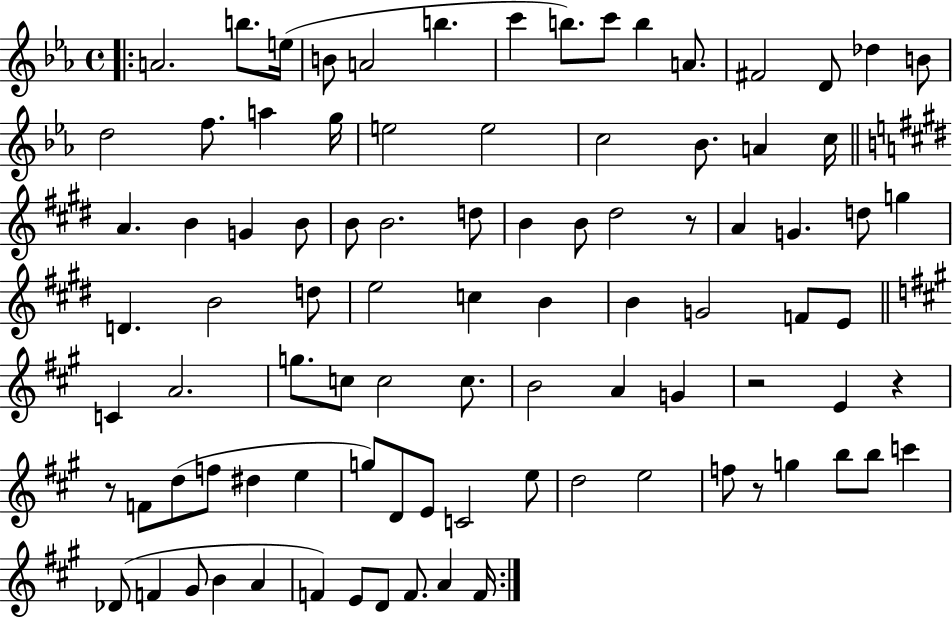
{
  \clef treble
  \time 4/4
  \defaultTimeSignature
  \key ees \major
  \repeat volta 2 { \bar ".|:" a'2. b''8. e''16( | b'8 a'2 b''4. | c'''4 b''8.) c'''8 b''4 a'8. | fis'2 d'8 des''4 b'8 | \break d''2 f''8. a''4 g''16 | e''2 e''2 | c''2 bes'8. a'4 c''16 | \bar "||" \break \key e \major a'4. b'4 g'4 b'8 | b'8 b'2. d''8 | b'4 b'8 dis''2 r8 | a'4 g'4. d''8 g''4 | \break d'4. b'2 d''8 | e''2 c''4 b'4 | b'4 g'2 f'8 e'8 | \bar "||" \break \key a \major c'4 a'2. | g''8. c''8 c''2 c''8. | b'2 a'4 g'4 | r2 e'4 r4 | \break r8 f'8 d''8( f''8 dis''4 e''4 | g''8) d'8 e'8 c'2 e''8 | d''2 e''2 | f''8 r8 g''4 b''8 b''8 c'''4 | \break des'8( f'4 gis'8 b'4 a'4 | f'4) e'8 d'8 f'8. a'4 f'16 | }
}